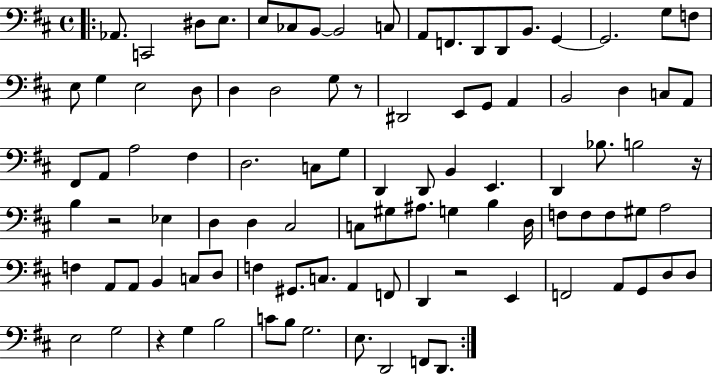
X:1
T:
M:C
L:1/8
K:D clef=bass
|: _A,,3/2 =C,,4 ^D, E,3/2 | E, _C, B,,- B,,4 =C, | A,, =F,,3/2 D,, D,, B,,3/2 G,,2- | G,,6 G, =F, |
E, G,2 E,4 D, | D,2 D,4 G, z | ^D,,4 E,, G,, A,,2 | B,,4 D,2 =C, A,, |
F,, A,, A,4 F,2 | D,6 =C, G, | D,,2 D,, B,,2 E,,3 | D,,2 _B,3/2 =B,4 z/2 |
B,2 z4 _E,2 | D,2 D,2 C,4 | =C, ^G, ^A,3/2 =G,2 B,2 D,/2 | =F, =F, =F, ^G, A,4 |
=F,2 A,, A,, B,,2 =C, D, | =F,2 ^G,,3/2 =C,3/2 A,,2 =F,, | D,,2 z4 E,,2 | =F,,4 A,, G,, D, D, |
E,4 G,4 | z2 G,2 B,4 | =C B, G,6 | E,3/2 D,,4 =F,, D,,3/2 :|